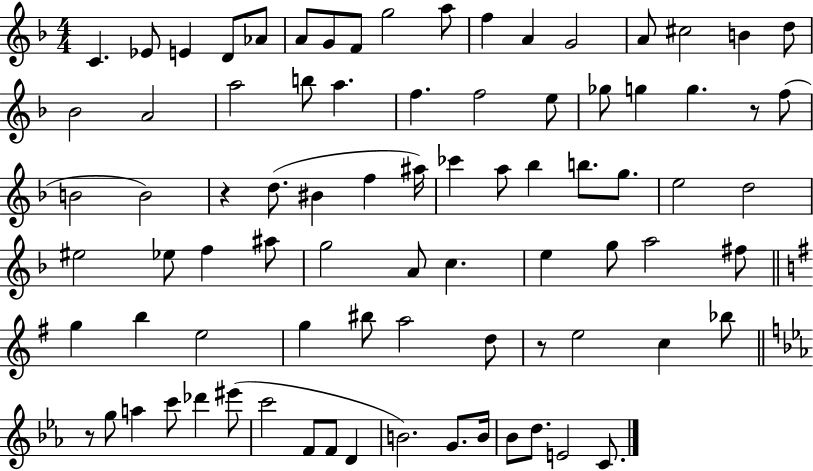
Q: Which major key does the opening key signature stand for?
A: F major